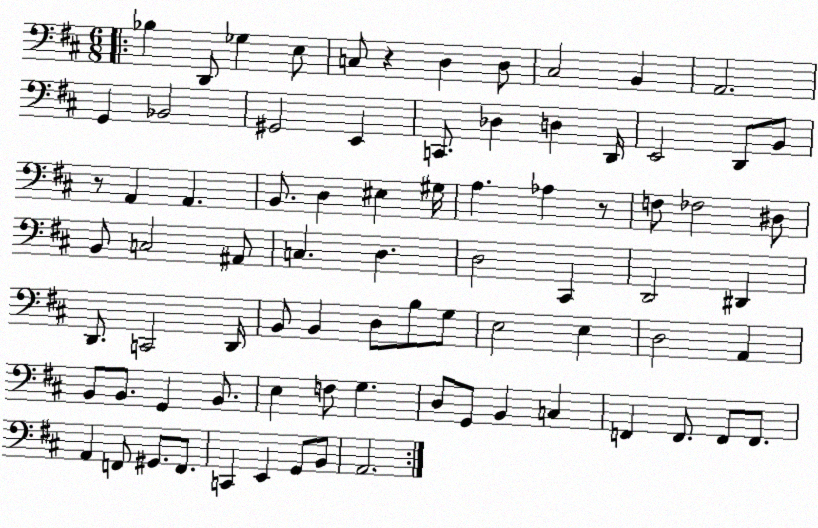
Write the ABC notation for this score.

X:1
T:
M:6/8
L:1/8
K:D clef=bass
|: _B,2 D,, _G,2 E, | =C, z2 D,2 D, | C,4 B,,2 | A,,6 |
G,,2 _B,,4 | ^G,,4 E,,2 | =C,,3/2 _D,2 =D,2 =D,,/2 | E,,4 D,, B,, |
z A,,2 A,,3 | B,,3/2 D,2 ^E,2 ^G,/2 | A,3 _A,2 z | =F, _F,4 ^D, |
B,, =C,4 ^A,, | =C,3 D,3 | D,4 C,,2 | D,,4 ^D,,2 |
D,,3/2 =C,,4 D,,/2 | B,, B,,2 D, B, G, | E,4 E,2 | D,4 A,,2 |
B,, B,,3/2 G,,2 B,,3/2 | E,2 =F, G,3 | D, G,, B,,2 =C,2 | =F,,2 =F,,3/2 =F,, =F,,3/2 |
A,,2 =F,, ^G,,3/2 =F,,3/2 | =C,,2 E,,2 G,, B,, | A,,6 :|